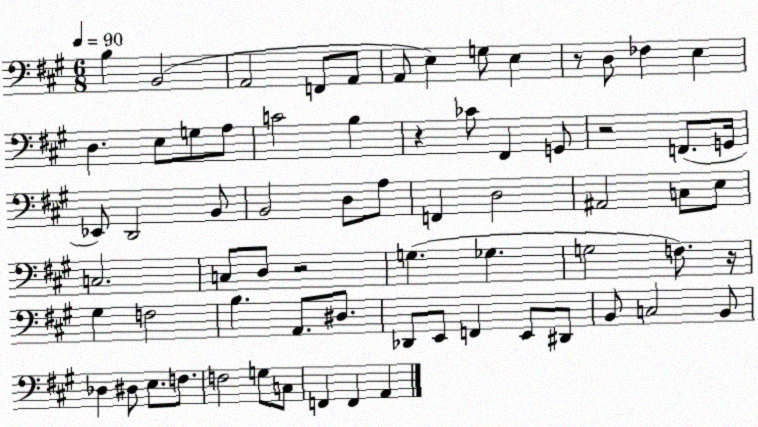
X:1
T:
M:6/8
L:1/8
Q:1/4=90
K:A clef=bass
B,2 (B,,4 | A,,4 =F,, A,, | A,, E,2) =G, E,2 | z D, _F,2 E,2 |
D,3 E, =G, A, | =C4 B,2 | z2 _C F,,2 =G,, | z4 (=F,,3/2 =G,,/2 |
_E,,) D,,4 B,, | B,,4 D, A, | =F,,2 D,4 | ^A,,4 =C, E, |
=C,6 | =C, D, z4 | (=G,3 _G,3 | =G,4 =F,3/2) z/2 |
G,2 =F,4 | B,3 A,,3/2 ^D,3/2 | _D,, E,, =F,,2 E,, ^D,, | B,, =C,4 B,, |
_D,2 ^D, E,3/2 =F,3/2 | =F,4 =G, =C, | =F,,2 =F,,2 A,,2 |]